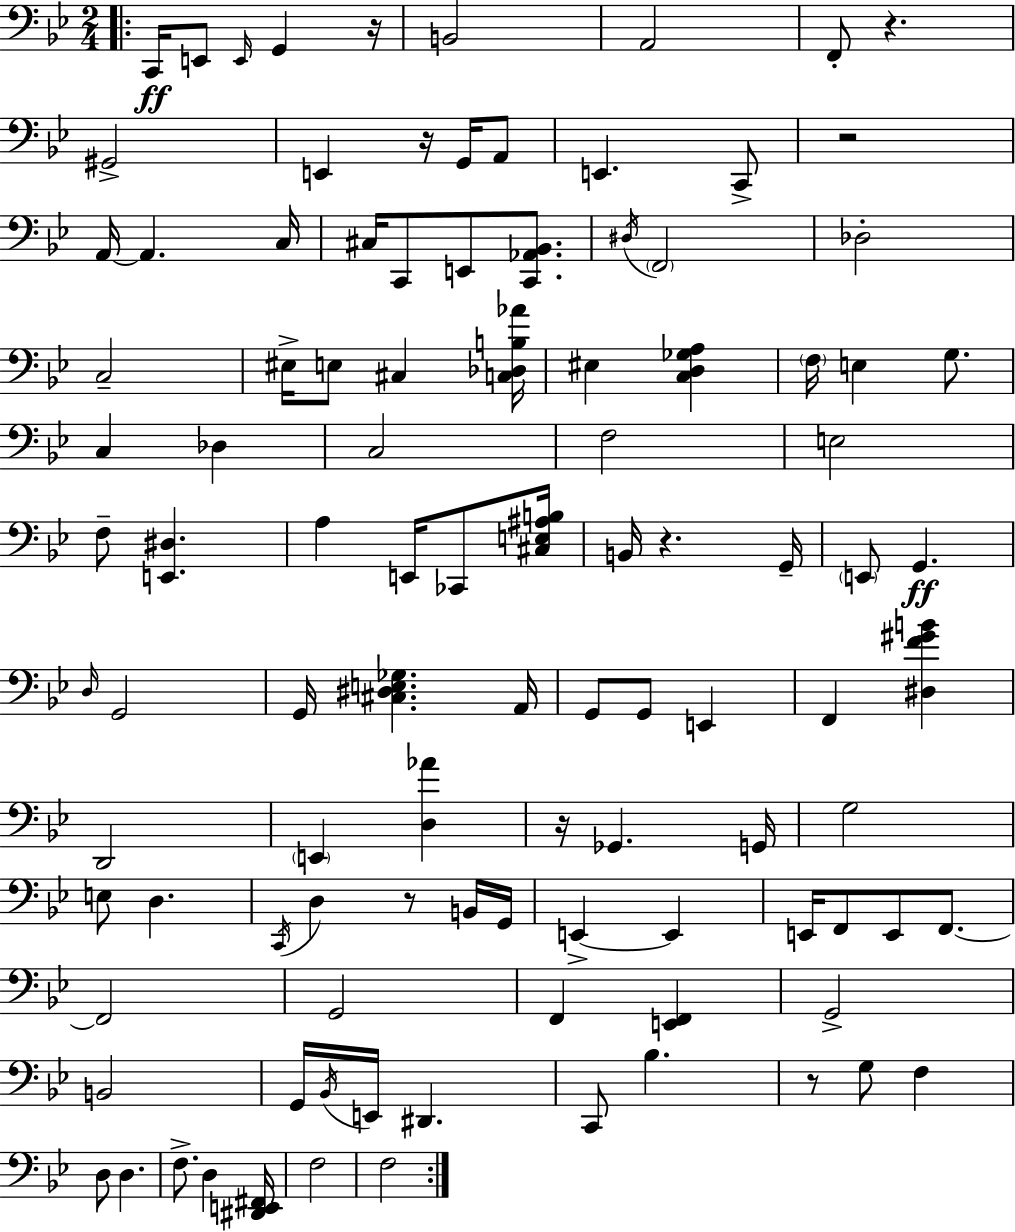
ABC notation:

X:1
T:
M:2/4
L:1/8
K:Gm clef=bass
|: !ff!C,,/2 =E,, {=E,,/2} G,,2 z/2 | =B,,4 | A,,4 | .F,, z3 |
!accent!^G,,4 | =E,,2 z/2 G,,/2 A,, | =E,,3 !accent!C,, | z4 |
A,,/2- A,,3 C,/2 | ^C,/2 =C,, =E,, [=C,,_A,,B,,]3/2 | {/^D,/2} F,,4 | ._D,4 |
!tenuto!C,4 | !accent!^E,/2 =E, ^C,2 [=C,_D,=B,_A]/2 | ^E,2 [C,D,_G,A,]2 | F,/2 =E,2 G,3/2 |
C,2 _D,2 | C,4 | F,4 | =E,4 |
!tenuto!F, [=E,,^D,]3 | A,2 =E,,/2 _C,, [^C,=E,^A,=B,]/2 | =B,,/2 z3 !tenuto!G,,/2 | =E,, !ff!G,,3 |
{D,/2} G,,4 | G,,/2 [^C,^D,=E,_G,]3 A,,/2 | G,, G,, =E,,2 | F,,2 [^D,F^G=B]2 |
D,,4 | =E,,2 [D,_A]2 | z/2 _G,,3 =G,,/2 | G,4 |
=E, D,3 | {/C,,/2} D,2 z =B,,/2 G,,/2 | !accent!=E,,2- =E,,2 | =E,,/2 F,, =E,, F,,3/2- |
F,,4 | G,,4 | F,,2 [=E,,F,,]2 | !accent!G,,4 |
=B,,4 | G,,/2 {/B,,/2} =E,,/2 ^D,,3 | C,, B,3 | z G, F,2 |
D, D,3 | !accent!F,3/2 D,2 [^D,,=E,,^F,,]/2 | F,4 | F,4 :|